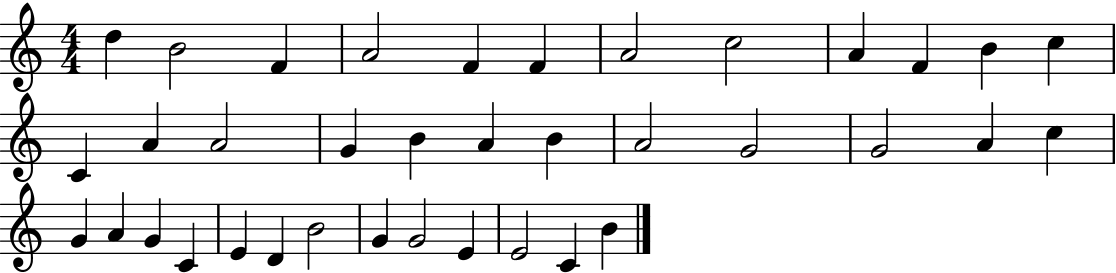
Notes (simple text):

D5/q B4/h F4/q A4/h F4/q F4/q A4/h C5/h A4/q F4/q B4/q C5/q C4/q A4/q A4/h G4/q B4/q A4/q B4/q A4/h G4/h G4/h A4/q C5/q G4/q A4/q G4/q C4/q E4/q D4/q B4/h G4/q G4/h E4/q E4/h C4/q B4/q